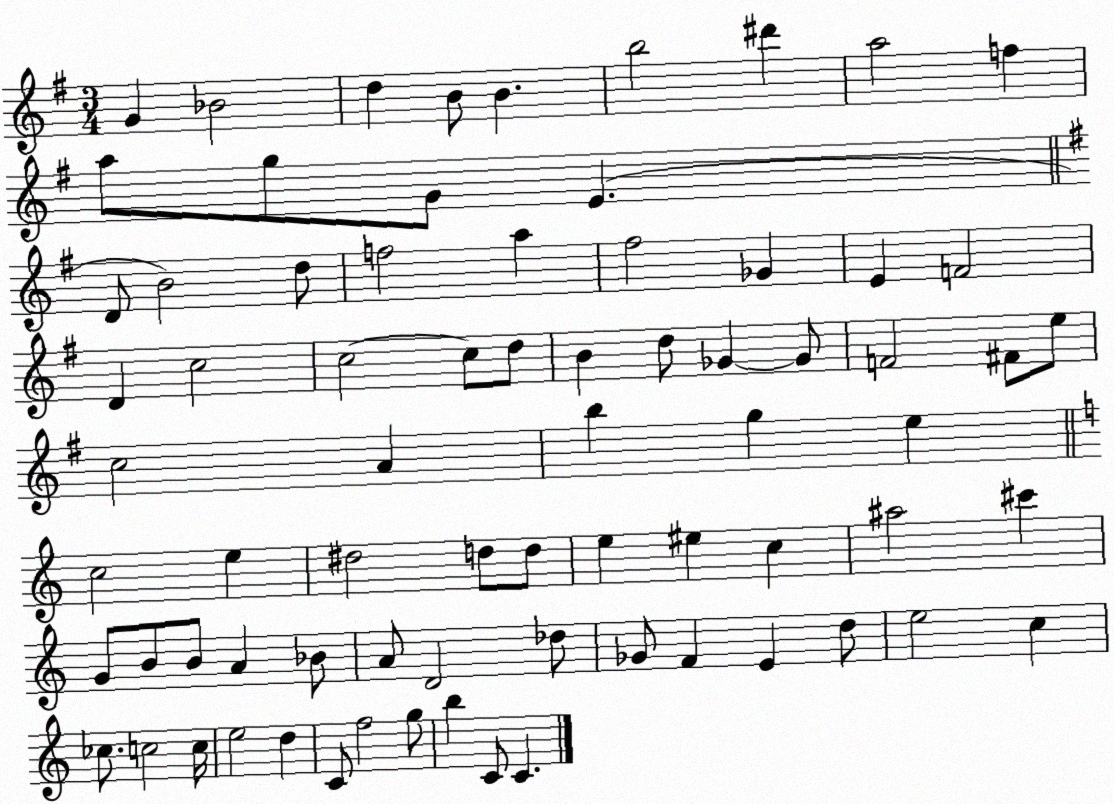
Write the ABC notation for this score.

X:1
T:
M:3/4
L:1/8
K:G
G2 _B4 | d2 B B3 | b4 ^d'2 | a4 =f2 |
a g G (E3 ||
K:Em
D B4) d | =f4 a2 | f4 _G2 | E2 =F4 |
D2 c4 | c4- c d | B2 d _G2- _G | =F4 ^F e |
c4 A2 | b2 g2 e2 ||
K:C
c4 e2 | ^d4 =d =d | e2 ^e2 c2 | ^a4 ^c'2 |
G B B A2 _B | A D4 _d | _G F2 E2 d | e4 c2 |
_c3/2 =c4 =c/2 | e4 d2 | C f4 g | b2 C C3 |]